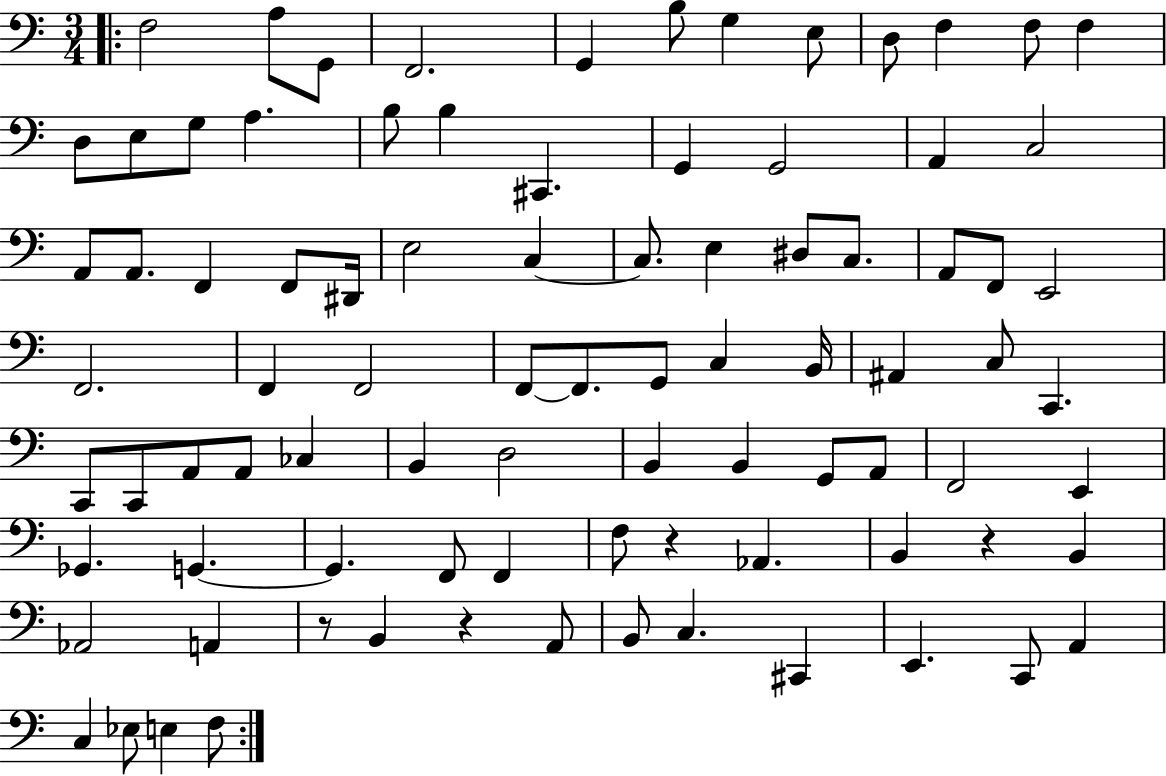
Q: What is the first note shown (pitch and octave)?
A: F3